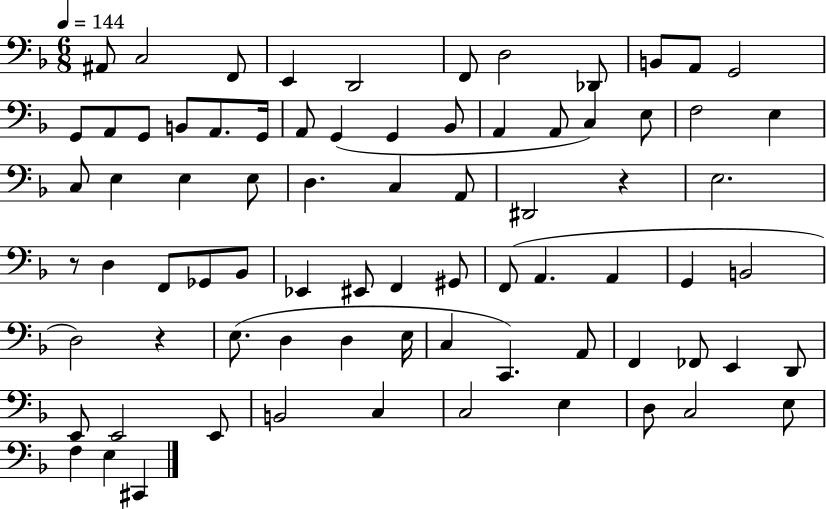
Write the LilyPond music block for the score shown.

{
  \clef bass
  \numericTimeSignature
  \time 6/8
  \key f \major
  \tempo 4 = 144
  ais,8 c2 f,8 | e,4 d,2 | f,8 d2 des,8 | b,8 a,8 g,2 | \break g,8 a,8 g,8 b,8 a,8. g,16 | a,8 g,4( g,4 bes,8 | a,4 a,8 c4) e8 | f2 e4 | \break c8 e4 e4 e8 | d4. c4 a,8 | dis,2 r4 | e2. | \break r8 d4 f,8 ges,8 bes,8 | ees,4 eis,8 f,4 gis,8 | f,8( a,4. a,4 | g,4 b,2 | \break d2) r4 | e8.( d4 d4 e16 | c4 c,4.) a,8 | f,4 fes,8 e,4 d,8 | \break e,8 e,2 e,8 | b,2 c4 | c2 e4 | d8 c2 e8 | \break f4 e4 cis,4 | \bar "|."
}